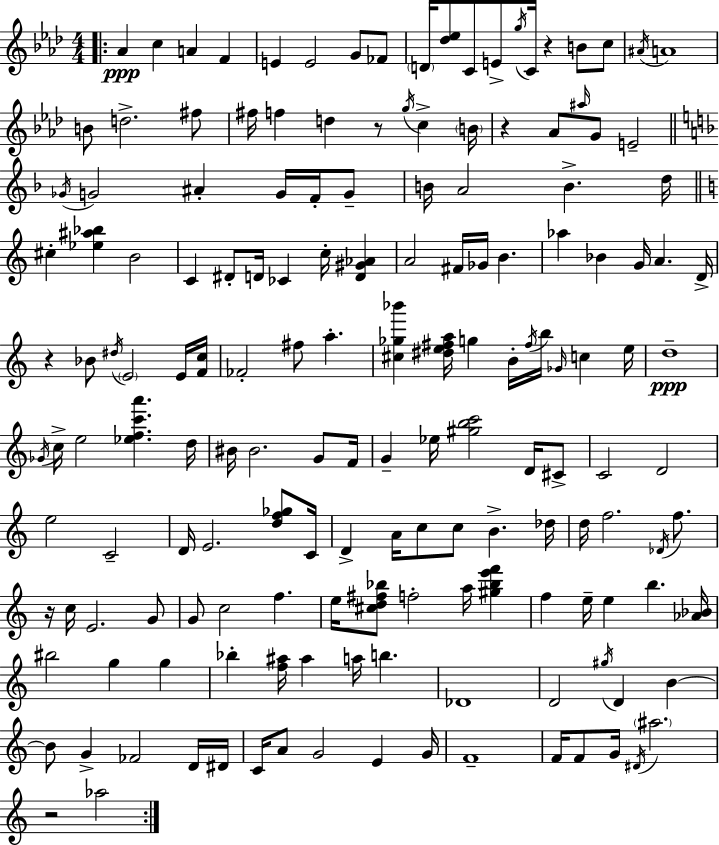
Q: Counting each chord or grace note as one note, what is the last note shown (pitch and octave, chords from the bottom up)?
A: Ab5